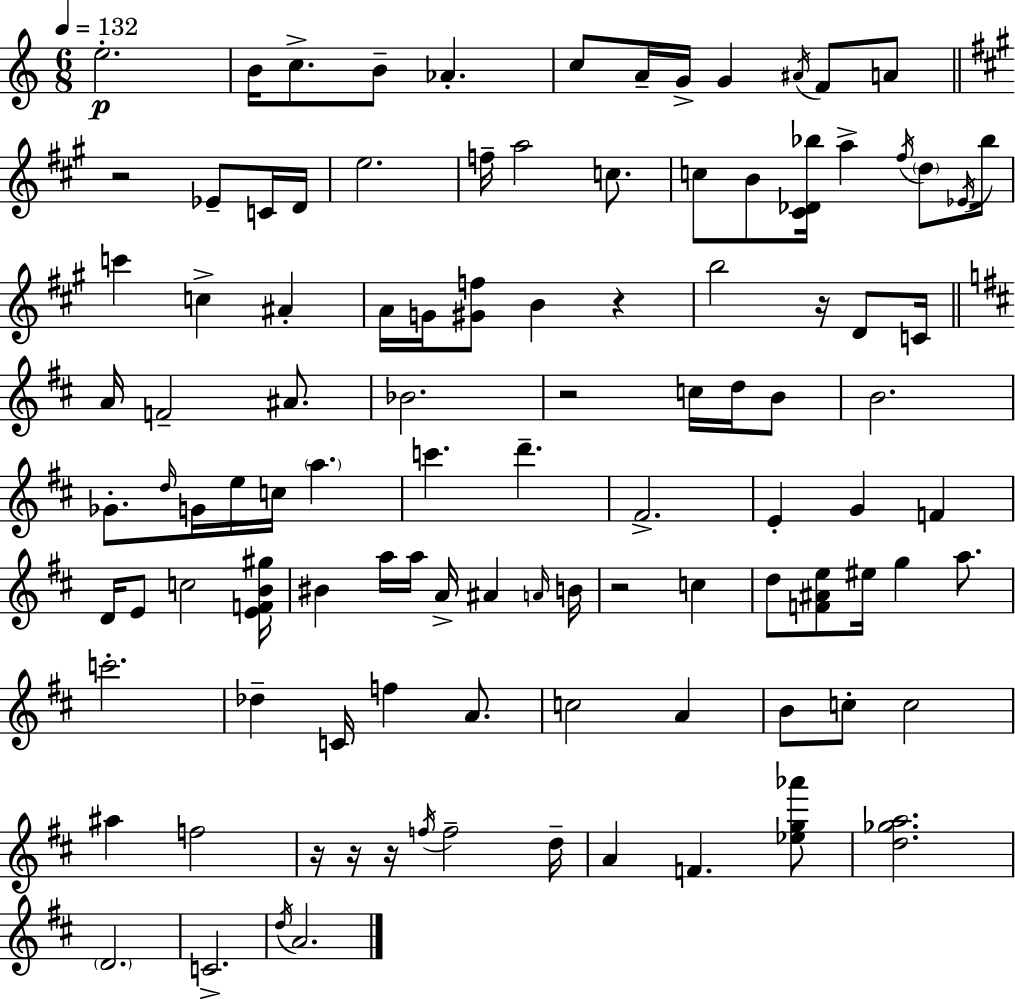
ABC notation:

X:1
T:
M:6/8
L:1/8
Q:1/4=132
K:Am
!p!.e6 | B/2 !accent!c3/2 !tenuto!B ._A3 | c !tenuto!A/2 !accent!G/2 G2 {/^A/2} F =A ||
K:A
z4 !tenuto!_E =C/2 D/2 | e6 | !tenuto!=f/2 a4 =c3/2 | =c B [^C_D_b]/2 !accent!a2 {/f/2} =d {/_E/2} _b/2 |
=c'2 !accent!=c2 .^A2 | A/2 =G/2 [^G=f] B2 z2 | b4 z/2 D =C/2 ||
K:Bm
A/2 !tenuto!=F4 ^A3/2 | _B6 | z4 =c/2 d/2 B | B6 |
._G3/2 {d/2} =G/2 e/2 =c/2 a3 | =c'3 !tenuto!d'3 | !accent!F6 | .E2 G2 =F2 |
D/2 E =c4 [E=FB^g]/2 | ^B2 a/2 a/2 !accent!A/2 ^A2 {=A/2} =B/2 | z4 =c2 | d [=F^Ae] ^e/2 g2 =a3/2 |
.=c'6 | !tenuto!_d2 =C/2 =f2 A3/2 | =c4 A2 | B .=c =c4 |
^a2 =f4 | z/2 z/2 z/2 {/=f/2} !tenuto!=f4 !tenuto!d/2 | A2 =F3 [_eg_a'] | [d_ga]6 |
D6 | !accent!=C6 | {/d/2} A6 |]